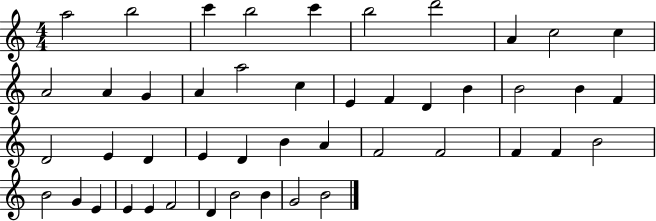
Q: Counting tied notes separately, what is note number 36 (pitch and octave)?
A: B4